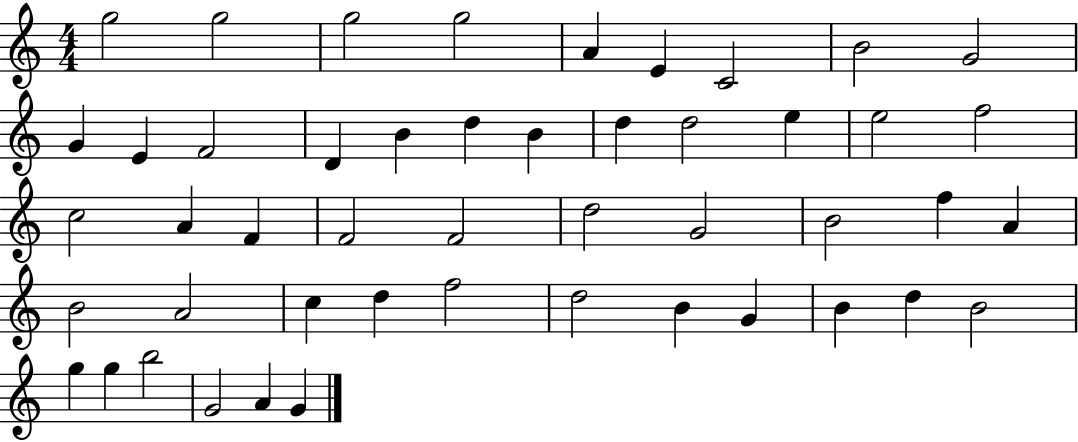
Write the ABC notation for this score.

X:1
T:
M:4/4
L:1/8
K:C
g4 g4 | g4 g4 | A2 E2 C4 | B4 G4 |
G2 E2 F4 | D2 B2 d2 B2 | d2 d4 e2 | e4 f4 |
c4 A2 F2 | F4 F4 | d4 G4 | B4 f2 A2 |
B4 A4 | c2 d2 f4 | d4 B2 G2 | B2 d2 B4 |
g2 g2 b4 | G4 A2 G2 |]